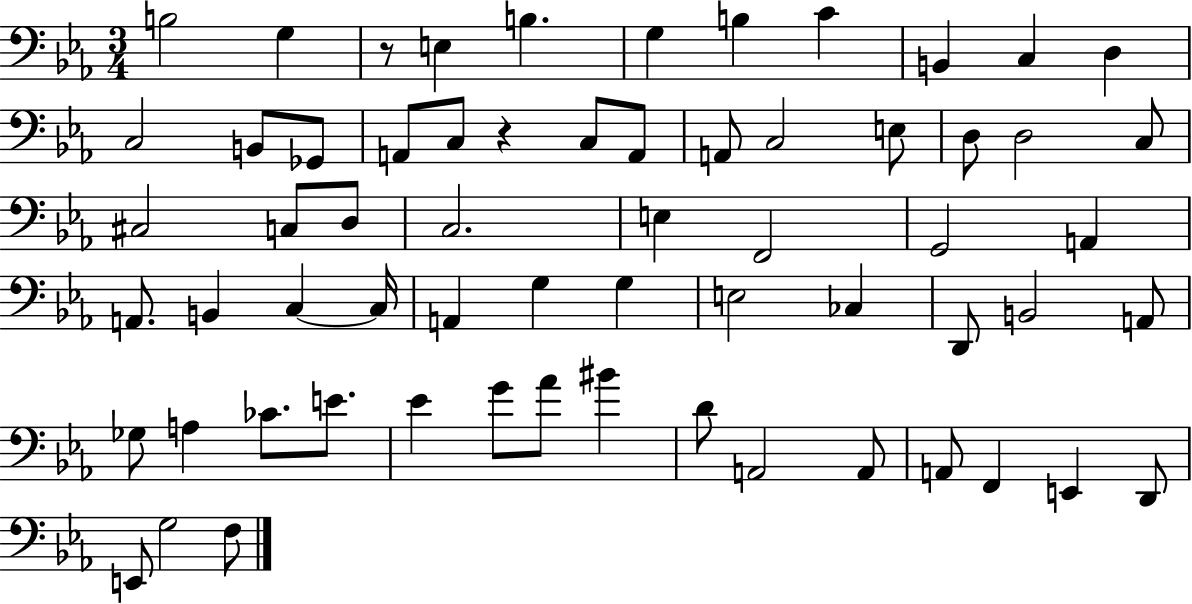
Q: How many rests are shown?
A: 2